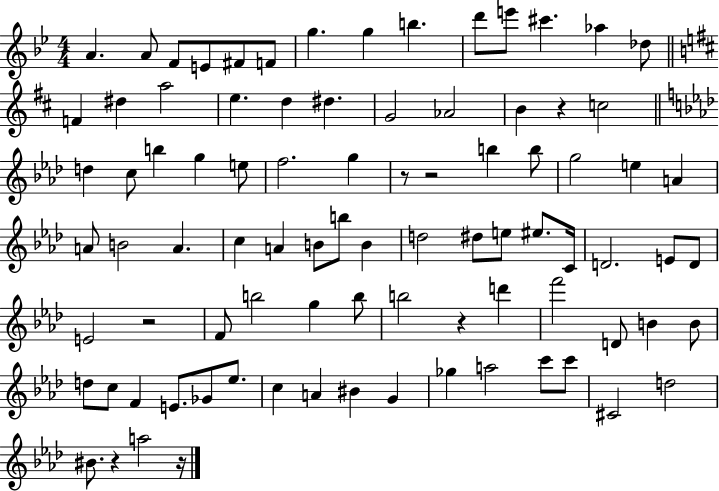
X:1
T:
M:4/4
L:1/8
K:Bb
A3 A F =E ^F =F | g3 g2 =b3 | d' =e' ^c'3 _a2 _d ||
K:D
=F2 ^d2 a4 | e3 d2 ^d3 | G4 _A4 | B2 z2 =c4 ||
K:Fm
=d2 c =b2 g2 =e | f6 g2 | z z4 =b2 =b | g4 =e2 =A2 |
=A =B4 =A3 | c2 =A2 =B =b =B2 | =d4 ^d =e ^e3/2 C/2 | =D6 =E =D |
=E4 z4 | F =b4 g2 =b | =b4 z2 =d'2 | f'4 =D =B2 =B |
=d c F2 =E3/2 _G _e3/2 | c2 =A2 ^B2 G2 | _g2 =a4 c' c' | ^C4 =d4 |
^B3/2 z2 =a4 z/2 |]